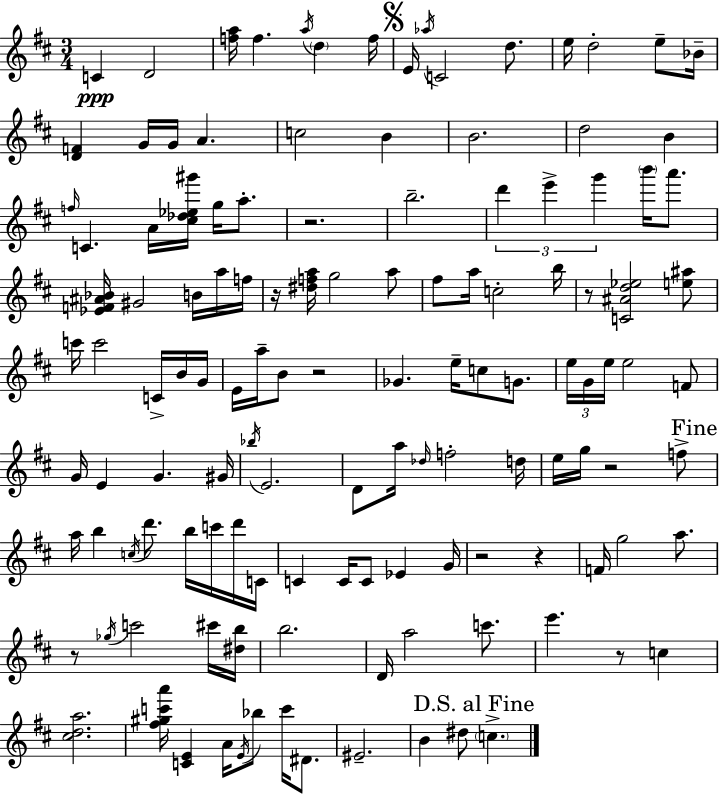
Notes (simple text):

C4/q D4/h [F5,A5]/s F5/q. {A5/s} D5/q F5/s E4/s {Ab5/s} C4/h D5/e. E5/s D5/h E5/e Bb4/s [D4,F4]/q G4/s G4/s A4/q. C5/h B4/q B4/h. D5/h B4/q {F5/s} C4/q. A4/s [C#5,Db5,Eb5,G#6]/s G5/s A5/e. R/h. B5/h. 3(D6/q E6/q G6/q) B6/s A6/e. [Eb4,F4,A#4,Bb4]/s G#4/h B4/s A5/s F5/s R/s [D#5,F5,A5]/s G5/h A5/e F#5/e A5/s C5/h B5/s R/e [C4,A#4,D5,Eb5]/h [E5,A#5]/e C6/s C6/h C4/s B4/s G4/s E4/s A5/s B4/e R/h Gb4/q. E5/s C5/e G4/e. 3(E5/s G4/s E5/s) E5/h F4/e G4/s E4/q G4/q. G#4/s {Bb5/s} E4/h. D4/e A5/s {Db5/s} F5/h D5/s E5/s G5/s R/h F5/e A5/s B5/q {C5/s} D6/e. B5/s C6/s D6/s C4/s C4/q C4/s C4/e Eb4/q G4/s R/h R/q F4/s G5/h A5/e. R/e {Gb5/s} C6/h C#6/s [D#5,B5]/s B5/h. D4/s A5/h C6/e. E6/q. R/e C5/q [C#5,D5,A5]/h. [F#5,G#5,C6,A6]/s [C4,E4]/q A4/s {E4/s} Bb5/e C6/s D#4/e. E#4/h. B4/q D#5/e C5/q.